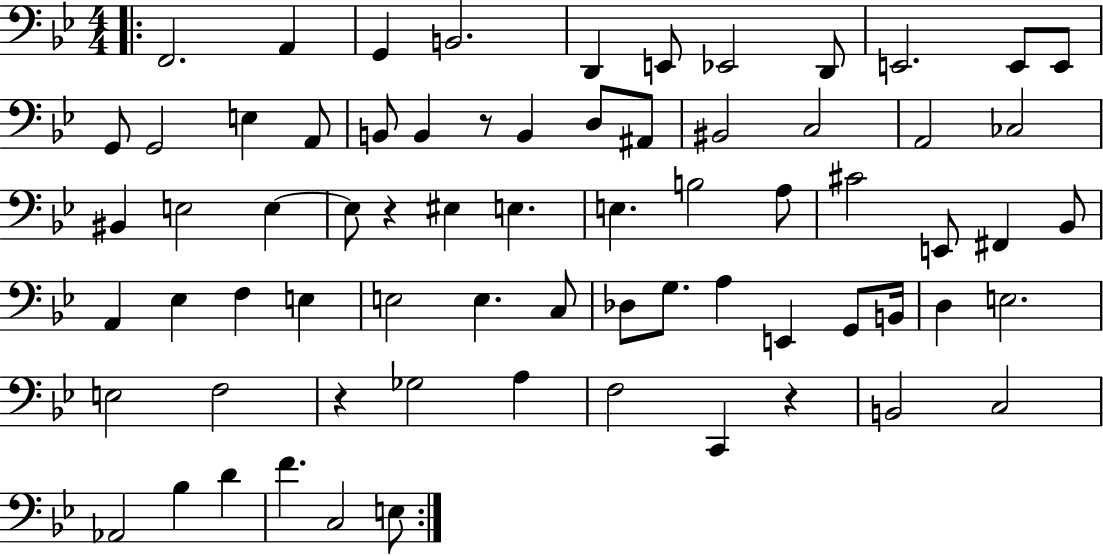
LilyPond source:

{
  \clef bass
  \numericTimeSignature
  \time 4/4
  \key bes \major
  \repeat volta 2 { \bar ".|:" f,2. a,4 | g,4 b,2. | d,4 e,8 ees,2 d,8 | e,2. e,8 e,8 | \break g,8 g,2 e4 a,8 | b,8 b,4 r8 b,4 d8 ais,8 | bis,2 c2 | a,2 ces2 | \break bis,4 e2 e4~ | e8 r4 eis4 e4. | e4. b2 a8 | cis'2 e,8 fis,4 bes,8 | \break a,4 ees4 f4 e4 | e2 e4. c8 | des8 g8. a4 e,4 g,8 b,16 | d4 e2. | \break e2 f2 | r4 ges2 a4 | f2 c,4 r4 | b,2 c2 | \break aes,2 bes4 d'4 | f'4. c2 e8 | }
}